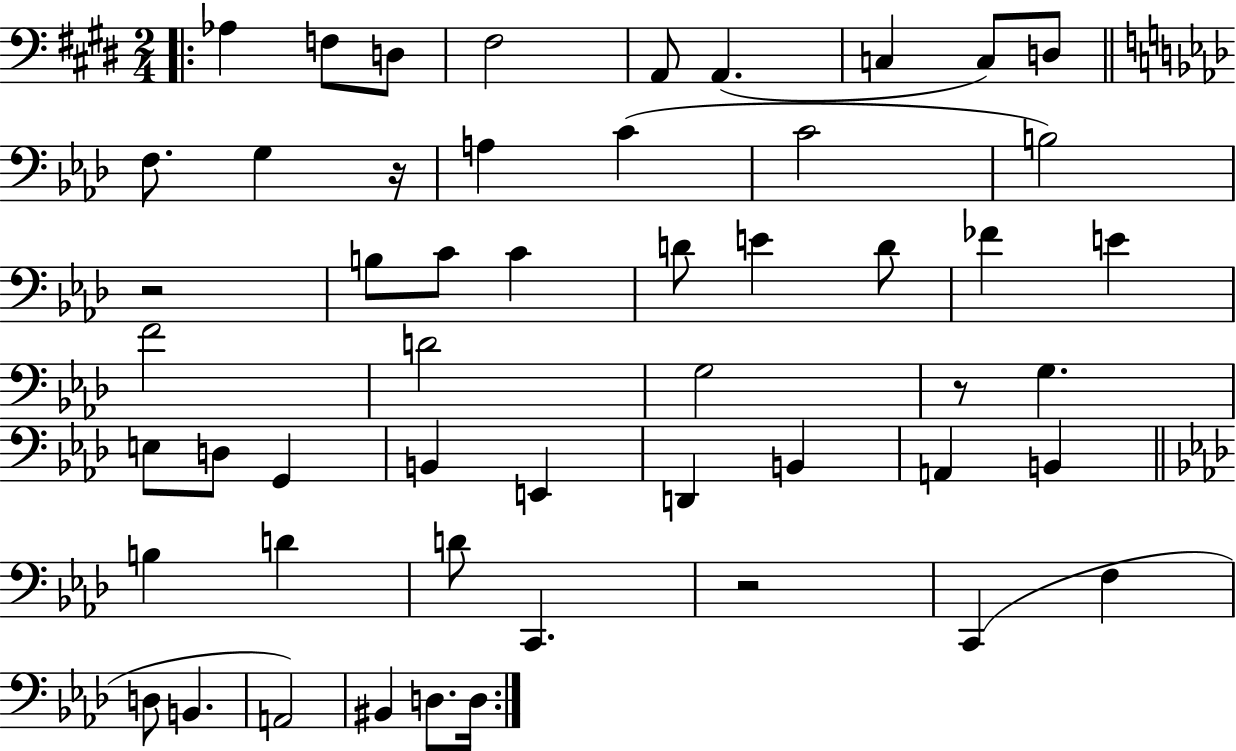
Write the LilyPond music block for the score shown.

{
  \clef bass
  \numericTimeSignature
  \time 2/4
  \key e \major
  \repeat volta 2 { \bar ".|:" aes4 f8 d8 | fis2 | a,8 a,4.( | c4 c8) d8 | \break \bar "||" \break \key aes \major f8. g4 r16 | a4 c'4( | c'2 | b2) | \break r2 | b8 c'8 c'4 | d'8 e'4 d'8 | fes'4 e'4 | \break f'2 | d'2 | g2 | r8 g4. | \break e8 d8 g,4 | b,4 e,4 | d,4 b,4 | a,4 b,4 | \break \bar "||" \break \key f \minor b4 d'4 | d'8 c,4. | r2 | c,4( f4 | \break d8 b,4. | a,2) | bis,4 d8. d16 | }
}